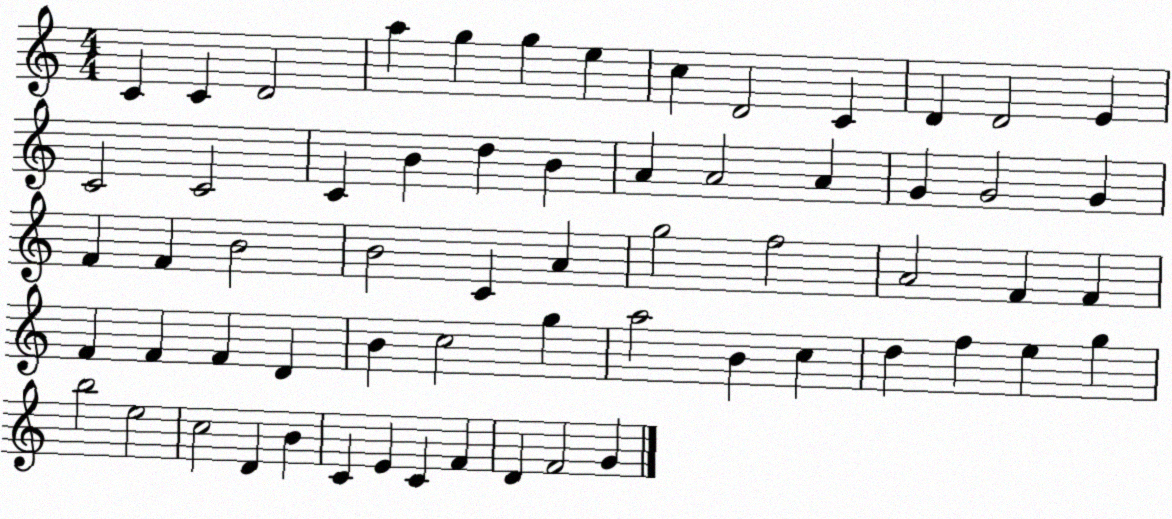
X:1
T:
M:4/4
L:1/8
K:C
C2 C2 D4 | a2 g2 g2 e2 | c2 D4 C2 | D2 D4 E2 |
C4 C4 | C2 B2 d2 B2 | A2 A4 A2 | G2 G4 G2 |
F2 F2 B4 | B4 C2 A2 | g4 f4 | A4 F2 F2 |
F2 F2 F2 D2 | B2 c4 g2 | a4 B2 c2 | d2 f2 e2 g2 |
b4 e4 | c4 D2 B2 | C2 E2 C2 F2 | D2 F4 G2 |]